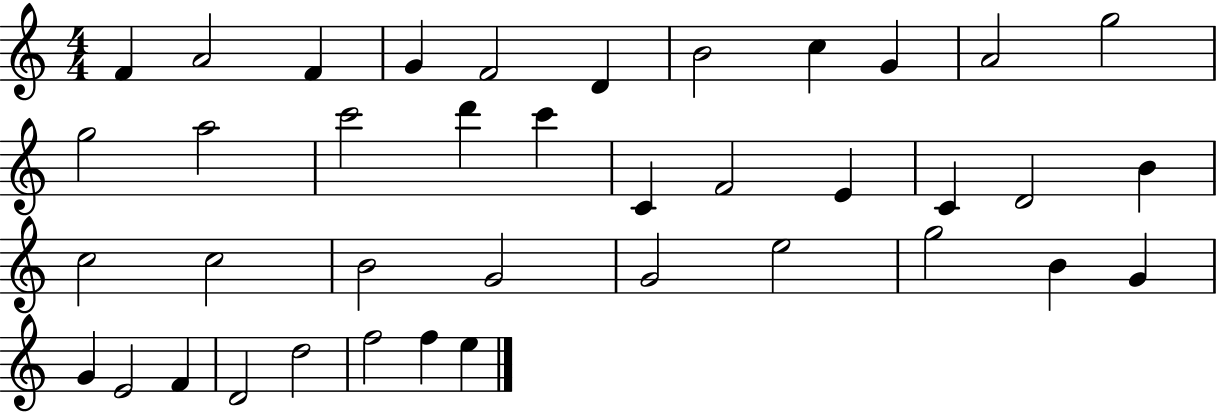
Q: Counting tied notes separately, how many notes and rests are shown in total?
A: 39